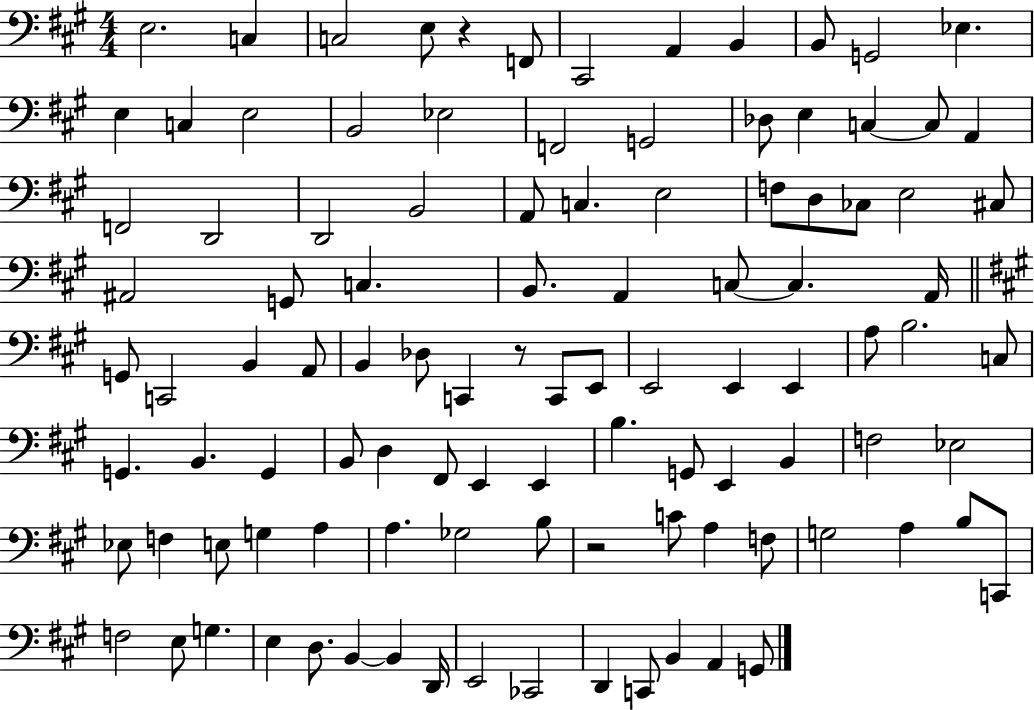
E3/h. C3/q C3/h E3/e R/q F2/e C#2/h A2/q B2/q B2/e G2/h Eb3/q. E3/q C3/q E3/h B2/h Eb3/h F2/h G2/h Db3/e E3/q C3/q C3/e A2/q F2/h D2/h D2/h B2/h A2/e C3/q. E3/h F3/e D3/e Cb3/e E3/h C#3/e A#2/h G2/e C3/q. B2/e. A2/q C3/e C3/q. A2/s G2/e C2/h B2/q A2/e B2/q Db3/e C2/q R/e C2/e E2/e E2/h E2/q E2/q A3/e B3/h. C3/e G2/q. B2/q. G2/q B2/e D3/q F#2/e E2/q E2/q B3/q. G2/e E2/q B2/q F3/h Eb3/h Eb3/e F3/q E3/e G3/q A3/q A3/q. Gb3/h B3/e R/h C4/e A3/q F3/e G3/h A3/q B3/e C2/e F3/h E3/e G3/q. E3/q D3/e. B2/q B2/q D2/s E2/h Cb2/h D2/q C2/e B2/q A2/q G2/e